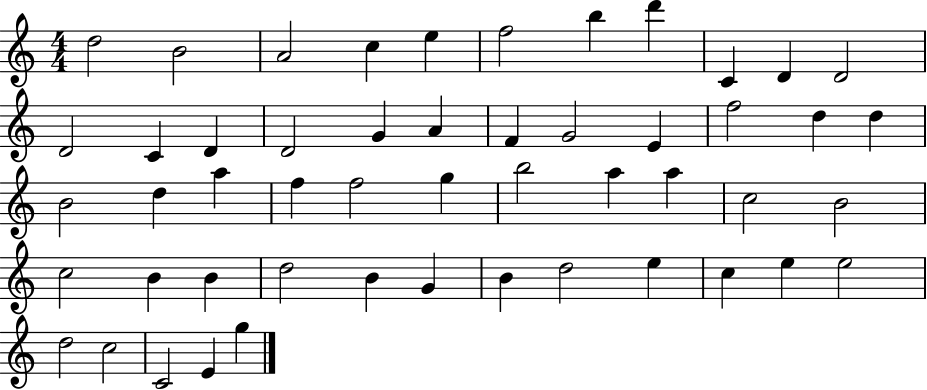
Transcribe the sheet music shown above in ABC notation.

X:1
T:
M:4/4
L:1/8
K:C
d4 B4 | A4 c2 e2 | f4 b2 d'2 | C2 D2 D4 |
D4 C2 D2 | D4 G2 A2 | F2 G4 E2 | f4 d2 d2 |
B4 d2 a2 | f2 f4 g2 | b4 a2 a2 | c4 B4 |
c4 B2 B2 | d4 B2 G2 | B2 d4 e2 | c2 e2 e4 |
d4 c4 | C4 E2 g2 |]